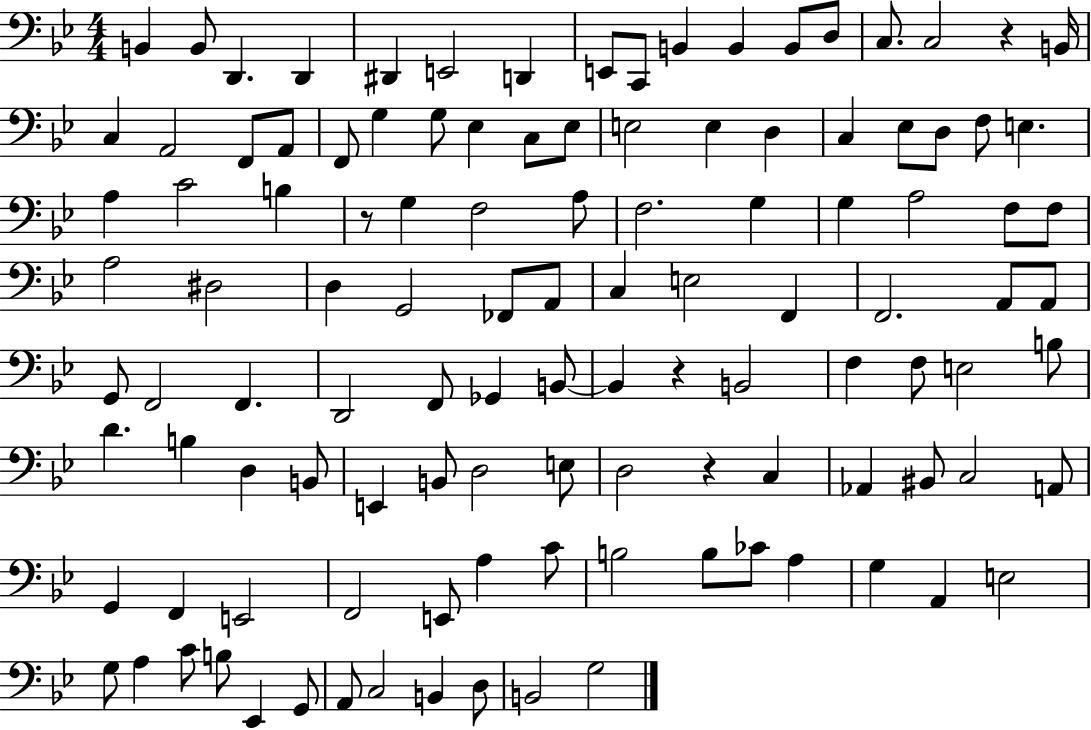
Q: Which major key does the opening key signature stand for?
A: Bb major